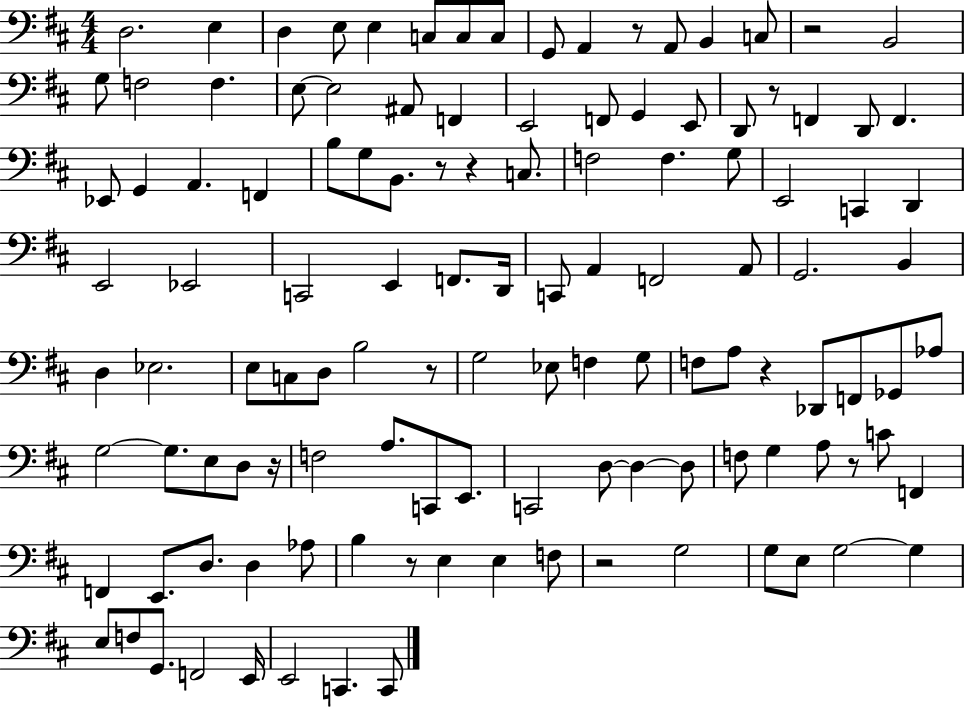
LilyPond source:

{
  \clef bass
  \numericTimeSignature
  \time 4/4
  \key d \major
  d2. e4 | d4 e8 e4 c8 c8 c8 | g,8 a,4 r8 a,8 b,4 c8 | r2 b,2 | \break g8 f2 f4. | e8~ e2 ais,8 f,4 | e,2 f,8 g,4 e,8 | d,8 r8 f,4 d,8 f,4. | \break ees,8 g,4 a,4. f,4 | b8 g8 b,8. r8 r4 c8. | f2 f4. g8 | e,2 c,4 d,4 | \break e,2 ees,2 | c,2 e,4 f,8. d,16 | c,8 a,4 f,2 a,8 | g,2. b,4 | \break d4 ees2. | e8 c8 d8 b2 r8 | g2 ees8 f4 g8 | f8 a8 r4 des,8 f,8 ges,8 aes8 | \break g2~ g8. e8 d8 r16 | f2 a8. c,8 e,8. | c,2 d8~ d4~ d8 | f8 g4 a8 r8 c'8 f,4 | \break f,4 e,8. d8. d4 aes8 | b4 r8 e4 e4 f8 | r2 g2 | g8 e8 g2~ g4 | \break e8 f8 g,8. f,2 e,16 | e,2 c,4. c,8 | \bar "|."
}